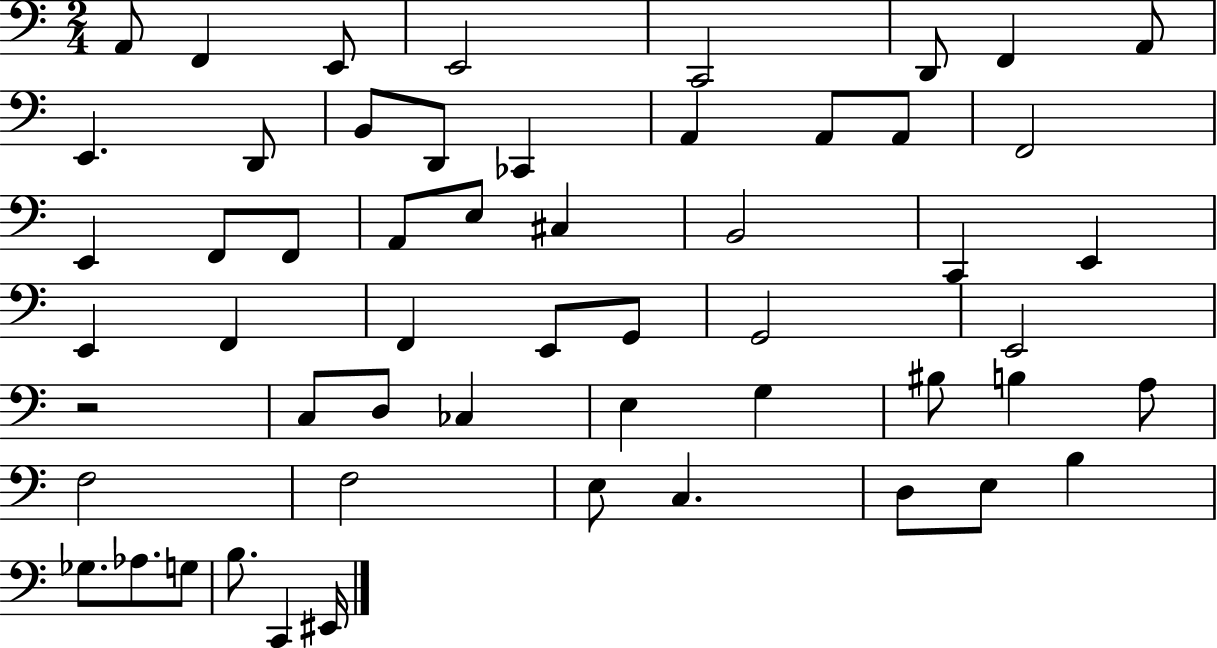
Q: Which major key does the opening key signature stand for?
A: C major